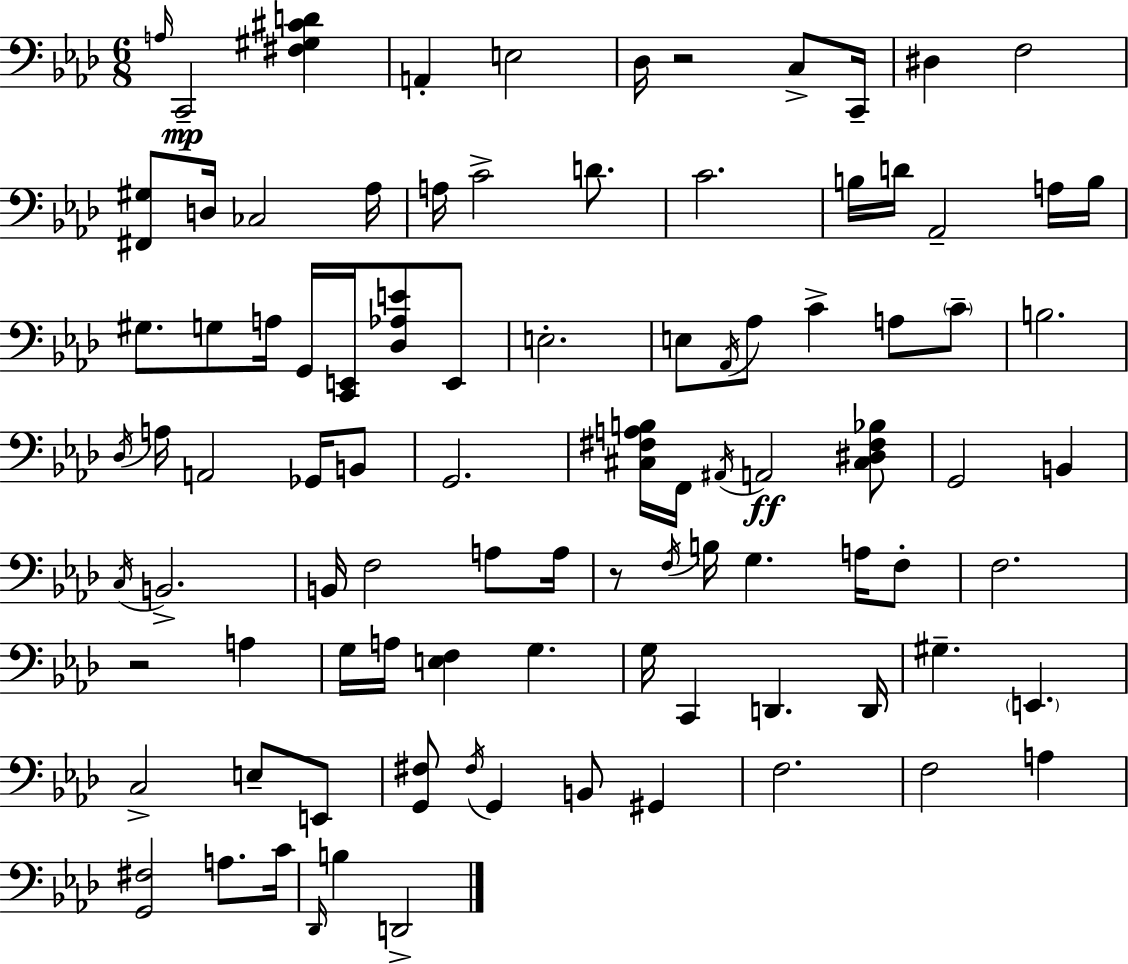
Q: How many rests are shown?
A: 3